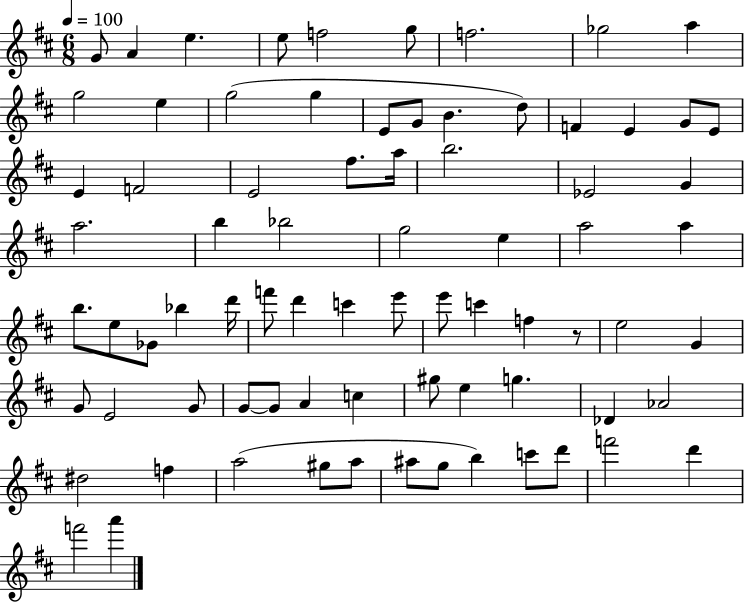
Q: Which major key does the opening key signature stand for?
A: D major